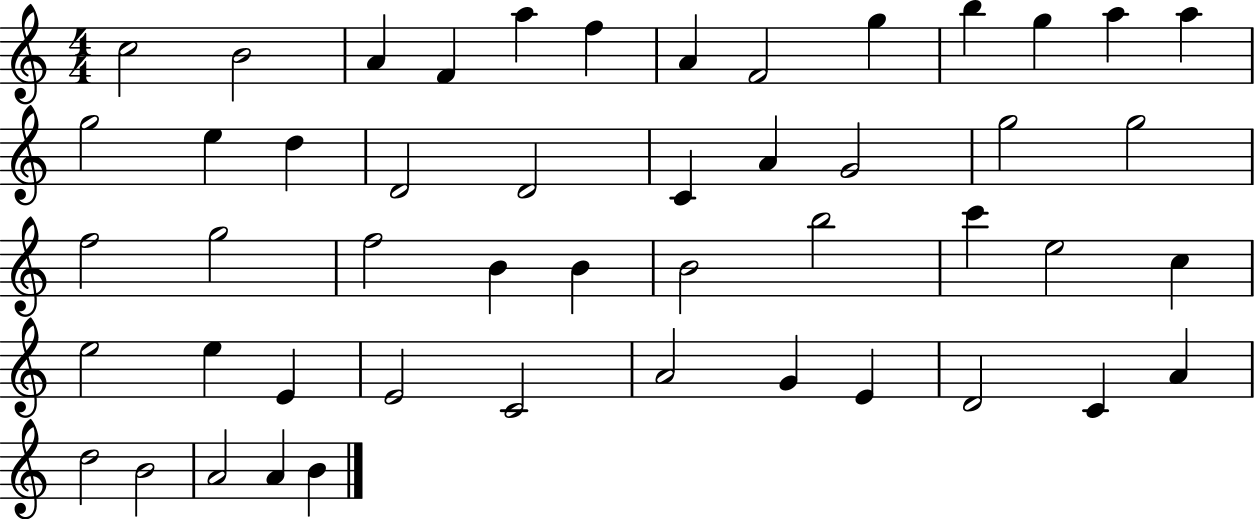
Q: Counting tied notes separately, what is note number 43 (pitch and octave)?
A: C4